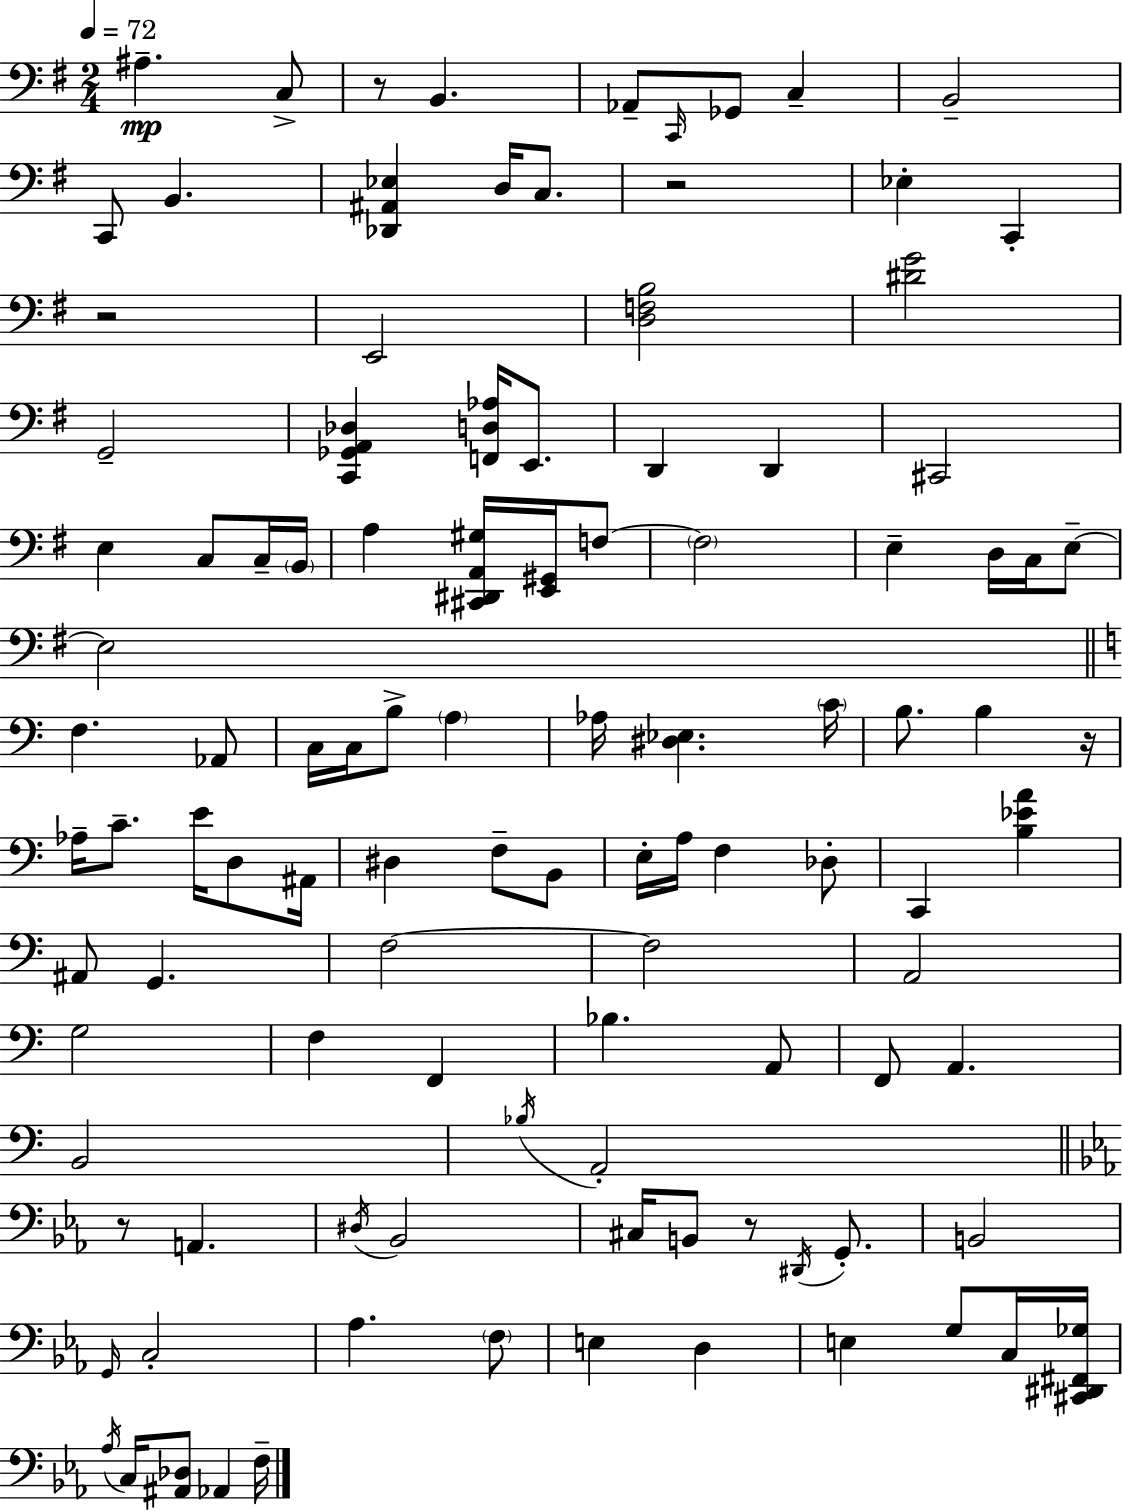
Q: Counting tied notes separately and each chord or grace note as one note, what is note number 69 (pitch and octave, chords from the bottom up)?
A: A2